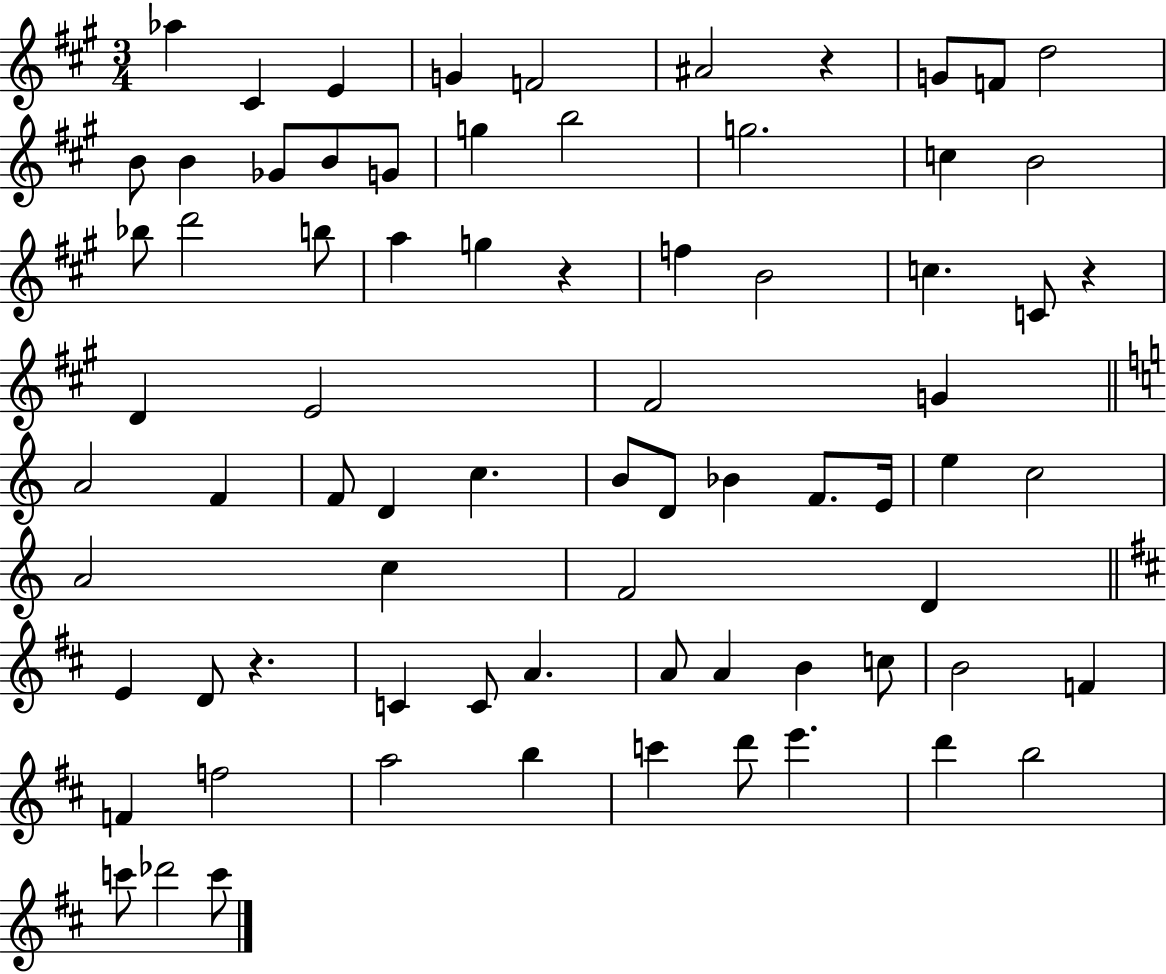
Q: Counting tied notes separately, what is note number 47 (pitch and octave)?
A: F4